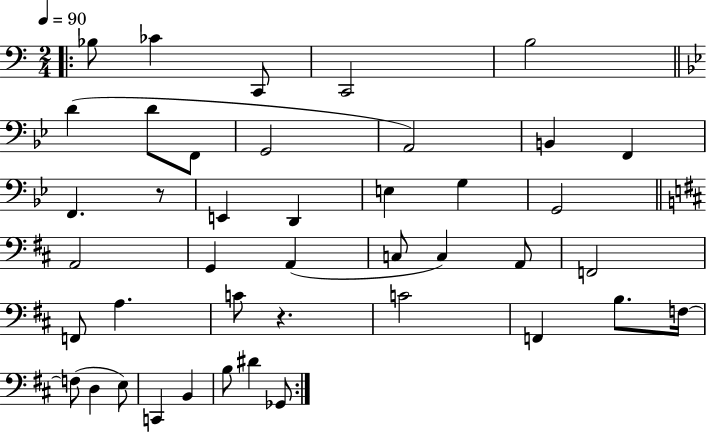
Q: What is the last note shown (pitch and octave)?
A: Gb2